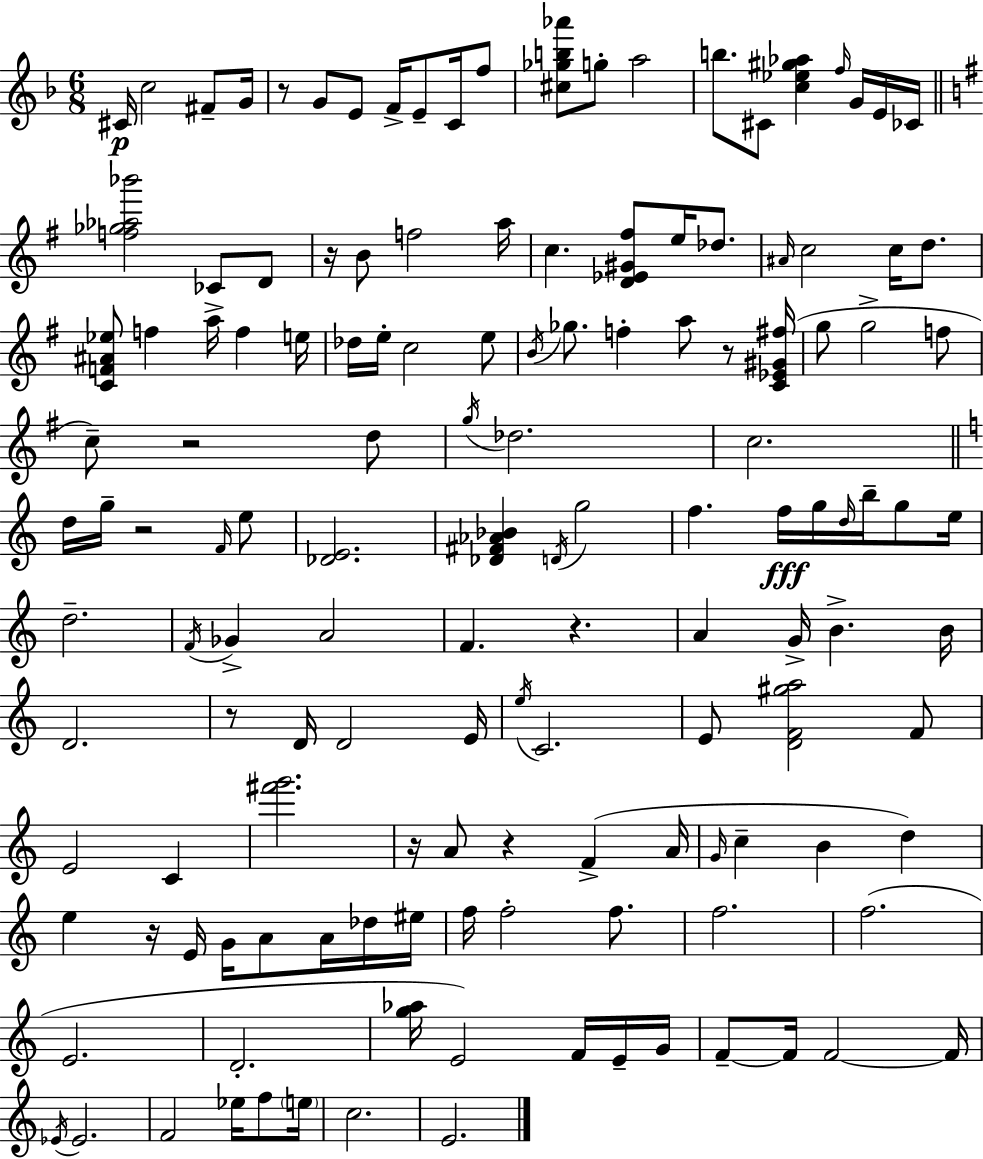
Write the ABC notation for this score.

X:1
T:
M:6/8
L:1/8
K:F
!p!^C/2 =c4 !tenuto!^F G/2 | z G E !accent!F/2 !tenuto!E C/2 f | [^c_g=b_a'] .=g =a4 | =b3/2 ^C [=c_e^g_a]2 {f/2} =G/2 =E/2 _C/2 ||
K:G
[=f_g_a_b']4 _C D | z/2 B =f4 a/2 | c3 [D_E^Gf] =e/2 _d3/2 | {^A/2} c4 c/2 d3/2 |
[C=F^A_e] =f2 !accent!=a/2 =f2 =e/2 | _d/2 .e/2 c4 e | {/B/2} _g3/2 .=f2 a z ([C_E^G^f]/2 | g !accent!g4 =f |
!tenuto!c) z4 d | {/g/2} _d6 | c6 ||
K:Am
d/2 !tenuto!g/2 z4 {F/2} e | [_DE]6 | [_D^F_A_B]2 {/=D/2} g4 | f3 !fff!f/2 g/2 {d/2} !tenuto!b/2 g e/2 |
!tenuto!d6 | {/F/2} !accent!_G2 A4 | F3 z3 | A2 !accent!G/2 !accent!B3 B/2 |
D6 | z D/2 D4 E/2 | {/e/2} C6 | E [DF^ga]4 F |
E4 C2 | [^f'g']6 | z/2 A z2 (!accent!F2 A/2 | {G/2} !tenuto!c2 B2 d2) |
e2 z/2 E/2 G/2 A A/2 _d/2 ^e/2 | f/2 .f4 f3/2 | f6 | (f6 |
E6 | .D6 | [g_a]/2 E4) F/2 !tenuto!E/2 G/2 | !tenuto!F- F/2 F4- F/2 |
{/_E/2} _E6 | F4 _e/2 f =e/2 | c6 | E6 |]